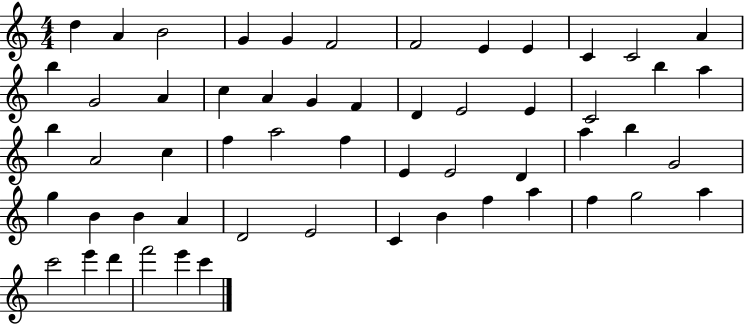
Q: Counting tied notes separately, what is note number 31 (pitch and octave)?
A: F5